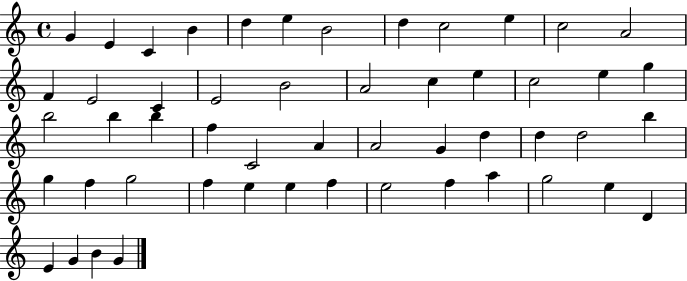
G4/q E4/q C4/q B4/q D5/q E5/q B4/h D5/q C5/h E5/q C5/h A4/h F4/q E4/h C4/q E4/h B4/h A4/h C5/q E5/q C5/h E5/q G5/q B5/h B5/q B5/q F5/q C4/h A4/q A4/h G4/q D5/q D5/q D5/h B5/q G5/q F5/q G5/h F5/q E5/q E5/q F5/q E5/h F5/q A5/q G5/h E5/q D4/q E4/q G4/q B4/q G4/q